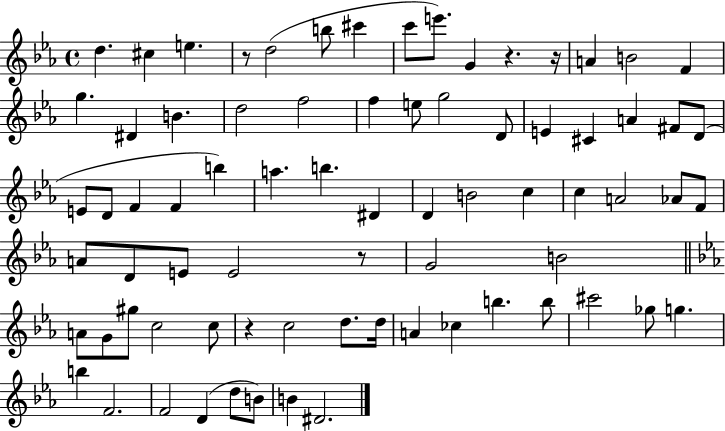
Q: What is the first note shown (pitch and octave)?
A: D5